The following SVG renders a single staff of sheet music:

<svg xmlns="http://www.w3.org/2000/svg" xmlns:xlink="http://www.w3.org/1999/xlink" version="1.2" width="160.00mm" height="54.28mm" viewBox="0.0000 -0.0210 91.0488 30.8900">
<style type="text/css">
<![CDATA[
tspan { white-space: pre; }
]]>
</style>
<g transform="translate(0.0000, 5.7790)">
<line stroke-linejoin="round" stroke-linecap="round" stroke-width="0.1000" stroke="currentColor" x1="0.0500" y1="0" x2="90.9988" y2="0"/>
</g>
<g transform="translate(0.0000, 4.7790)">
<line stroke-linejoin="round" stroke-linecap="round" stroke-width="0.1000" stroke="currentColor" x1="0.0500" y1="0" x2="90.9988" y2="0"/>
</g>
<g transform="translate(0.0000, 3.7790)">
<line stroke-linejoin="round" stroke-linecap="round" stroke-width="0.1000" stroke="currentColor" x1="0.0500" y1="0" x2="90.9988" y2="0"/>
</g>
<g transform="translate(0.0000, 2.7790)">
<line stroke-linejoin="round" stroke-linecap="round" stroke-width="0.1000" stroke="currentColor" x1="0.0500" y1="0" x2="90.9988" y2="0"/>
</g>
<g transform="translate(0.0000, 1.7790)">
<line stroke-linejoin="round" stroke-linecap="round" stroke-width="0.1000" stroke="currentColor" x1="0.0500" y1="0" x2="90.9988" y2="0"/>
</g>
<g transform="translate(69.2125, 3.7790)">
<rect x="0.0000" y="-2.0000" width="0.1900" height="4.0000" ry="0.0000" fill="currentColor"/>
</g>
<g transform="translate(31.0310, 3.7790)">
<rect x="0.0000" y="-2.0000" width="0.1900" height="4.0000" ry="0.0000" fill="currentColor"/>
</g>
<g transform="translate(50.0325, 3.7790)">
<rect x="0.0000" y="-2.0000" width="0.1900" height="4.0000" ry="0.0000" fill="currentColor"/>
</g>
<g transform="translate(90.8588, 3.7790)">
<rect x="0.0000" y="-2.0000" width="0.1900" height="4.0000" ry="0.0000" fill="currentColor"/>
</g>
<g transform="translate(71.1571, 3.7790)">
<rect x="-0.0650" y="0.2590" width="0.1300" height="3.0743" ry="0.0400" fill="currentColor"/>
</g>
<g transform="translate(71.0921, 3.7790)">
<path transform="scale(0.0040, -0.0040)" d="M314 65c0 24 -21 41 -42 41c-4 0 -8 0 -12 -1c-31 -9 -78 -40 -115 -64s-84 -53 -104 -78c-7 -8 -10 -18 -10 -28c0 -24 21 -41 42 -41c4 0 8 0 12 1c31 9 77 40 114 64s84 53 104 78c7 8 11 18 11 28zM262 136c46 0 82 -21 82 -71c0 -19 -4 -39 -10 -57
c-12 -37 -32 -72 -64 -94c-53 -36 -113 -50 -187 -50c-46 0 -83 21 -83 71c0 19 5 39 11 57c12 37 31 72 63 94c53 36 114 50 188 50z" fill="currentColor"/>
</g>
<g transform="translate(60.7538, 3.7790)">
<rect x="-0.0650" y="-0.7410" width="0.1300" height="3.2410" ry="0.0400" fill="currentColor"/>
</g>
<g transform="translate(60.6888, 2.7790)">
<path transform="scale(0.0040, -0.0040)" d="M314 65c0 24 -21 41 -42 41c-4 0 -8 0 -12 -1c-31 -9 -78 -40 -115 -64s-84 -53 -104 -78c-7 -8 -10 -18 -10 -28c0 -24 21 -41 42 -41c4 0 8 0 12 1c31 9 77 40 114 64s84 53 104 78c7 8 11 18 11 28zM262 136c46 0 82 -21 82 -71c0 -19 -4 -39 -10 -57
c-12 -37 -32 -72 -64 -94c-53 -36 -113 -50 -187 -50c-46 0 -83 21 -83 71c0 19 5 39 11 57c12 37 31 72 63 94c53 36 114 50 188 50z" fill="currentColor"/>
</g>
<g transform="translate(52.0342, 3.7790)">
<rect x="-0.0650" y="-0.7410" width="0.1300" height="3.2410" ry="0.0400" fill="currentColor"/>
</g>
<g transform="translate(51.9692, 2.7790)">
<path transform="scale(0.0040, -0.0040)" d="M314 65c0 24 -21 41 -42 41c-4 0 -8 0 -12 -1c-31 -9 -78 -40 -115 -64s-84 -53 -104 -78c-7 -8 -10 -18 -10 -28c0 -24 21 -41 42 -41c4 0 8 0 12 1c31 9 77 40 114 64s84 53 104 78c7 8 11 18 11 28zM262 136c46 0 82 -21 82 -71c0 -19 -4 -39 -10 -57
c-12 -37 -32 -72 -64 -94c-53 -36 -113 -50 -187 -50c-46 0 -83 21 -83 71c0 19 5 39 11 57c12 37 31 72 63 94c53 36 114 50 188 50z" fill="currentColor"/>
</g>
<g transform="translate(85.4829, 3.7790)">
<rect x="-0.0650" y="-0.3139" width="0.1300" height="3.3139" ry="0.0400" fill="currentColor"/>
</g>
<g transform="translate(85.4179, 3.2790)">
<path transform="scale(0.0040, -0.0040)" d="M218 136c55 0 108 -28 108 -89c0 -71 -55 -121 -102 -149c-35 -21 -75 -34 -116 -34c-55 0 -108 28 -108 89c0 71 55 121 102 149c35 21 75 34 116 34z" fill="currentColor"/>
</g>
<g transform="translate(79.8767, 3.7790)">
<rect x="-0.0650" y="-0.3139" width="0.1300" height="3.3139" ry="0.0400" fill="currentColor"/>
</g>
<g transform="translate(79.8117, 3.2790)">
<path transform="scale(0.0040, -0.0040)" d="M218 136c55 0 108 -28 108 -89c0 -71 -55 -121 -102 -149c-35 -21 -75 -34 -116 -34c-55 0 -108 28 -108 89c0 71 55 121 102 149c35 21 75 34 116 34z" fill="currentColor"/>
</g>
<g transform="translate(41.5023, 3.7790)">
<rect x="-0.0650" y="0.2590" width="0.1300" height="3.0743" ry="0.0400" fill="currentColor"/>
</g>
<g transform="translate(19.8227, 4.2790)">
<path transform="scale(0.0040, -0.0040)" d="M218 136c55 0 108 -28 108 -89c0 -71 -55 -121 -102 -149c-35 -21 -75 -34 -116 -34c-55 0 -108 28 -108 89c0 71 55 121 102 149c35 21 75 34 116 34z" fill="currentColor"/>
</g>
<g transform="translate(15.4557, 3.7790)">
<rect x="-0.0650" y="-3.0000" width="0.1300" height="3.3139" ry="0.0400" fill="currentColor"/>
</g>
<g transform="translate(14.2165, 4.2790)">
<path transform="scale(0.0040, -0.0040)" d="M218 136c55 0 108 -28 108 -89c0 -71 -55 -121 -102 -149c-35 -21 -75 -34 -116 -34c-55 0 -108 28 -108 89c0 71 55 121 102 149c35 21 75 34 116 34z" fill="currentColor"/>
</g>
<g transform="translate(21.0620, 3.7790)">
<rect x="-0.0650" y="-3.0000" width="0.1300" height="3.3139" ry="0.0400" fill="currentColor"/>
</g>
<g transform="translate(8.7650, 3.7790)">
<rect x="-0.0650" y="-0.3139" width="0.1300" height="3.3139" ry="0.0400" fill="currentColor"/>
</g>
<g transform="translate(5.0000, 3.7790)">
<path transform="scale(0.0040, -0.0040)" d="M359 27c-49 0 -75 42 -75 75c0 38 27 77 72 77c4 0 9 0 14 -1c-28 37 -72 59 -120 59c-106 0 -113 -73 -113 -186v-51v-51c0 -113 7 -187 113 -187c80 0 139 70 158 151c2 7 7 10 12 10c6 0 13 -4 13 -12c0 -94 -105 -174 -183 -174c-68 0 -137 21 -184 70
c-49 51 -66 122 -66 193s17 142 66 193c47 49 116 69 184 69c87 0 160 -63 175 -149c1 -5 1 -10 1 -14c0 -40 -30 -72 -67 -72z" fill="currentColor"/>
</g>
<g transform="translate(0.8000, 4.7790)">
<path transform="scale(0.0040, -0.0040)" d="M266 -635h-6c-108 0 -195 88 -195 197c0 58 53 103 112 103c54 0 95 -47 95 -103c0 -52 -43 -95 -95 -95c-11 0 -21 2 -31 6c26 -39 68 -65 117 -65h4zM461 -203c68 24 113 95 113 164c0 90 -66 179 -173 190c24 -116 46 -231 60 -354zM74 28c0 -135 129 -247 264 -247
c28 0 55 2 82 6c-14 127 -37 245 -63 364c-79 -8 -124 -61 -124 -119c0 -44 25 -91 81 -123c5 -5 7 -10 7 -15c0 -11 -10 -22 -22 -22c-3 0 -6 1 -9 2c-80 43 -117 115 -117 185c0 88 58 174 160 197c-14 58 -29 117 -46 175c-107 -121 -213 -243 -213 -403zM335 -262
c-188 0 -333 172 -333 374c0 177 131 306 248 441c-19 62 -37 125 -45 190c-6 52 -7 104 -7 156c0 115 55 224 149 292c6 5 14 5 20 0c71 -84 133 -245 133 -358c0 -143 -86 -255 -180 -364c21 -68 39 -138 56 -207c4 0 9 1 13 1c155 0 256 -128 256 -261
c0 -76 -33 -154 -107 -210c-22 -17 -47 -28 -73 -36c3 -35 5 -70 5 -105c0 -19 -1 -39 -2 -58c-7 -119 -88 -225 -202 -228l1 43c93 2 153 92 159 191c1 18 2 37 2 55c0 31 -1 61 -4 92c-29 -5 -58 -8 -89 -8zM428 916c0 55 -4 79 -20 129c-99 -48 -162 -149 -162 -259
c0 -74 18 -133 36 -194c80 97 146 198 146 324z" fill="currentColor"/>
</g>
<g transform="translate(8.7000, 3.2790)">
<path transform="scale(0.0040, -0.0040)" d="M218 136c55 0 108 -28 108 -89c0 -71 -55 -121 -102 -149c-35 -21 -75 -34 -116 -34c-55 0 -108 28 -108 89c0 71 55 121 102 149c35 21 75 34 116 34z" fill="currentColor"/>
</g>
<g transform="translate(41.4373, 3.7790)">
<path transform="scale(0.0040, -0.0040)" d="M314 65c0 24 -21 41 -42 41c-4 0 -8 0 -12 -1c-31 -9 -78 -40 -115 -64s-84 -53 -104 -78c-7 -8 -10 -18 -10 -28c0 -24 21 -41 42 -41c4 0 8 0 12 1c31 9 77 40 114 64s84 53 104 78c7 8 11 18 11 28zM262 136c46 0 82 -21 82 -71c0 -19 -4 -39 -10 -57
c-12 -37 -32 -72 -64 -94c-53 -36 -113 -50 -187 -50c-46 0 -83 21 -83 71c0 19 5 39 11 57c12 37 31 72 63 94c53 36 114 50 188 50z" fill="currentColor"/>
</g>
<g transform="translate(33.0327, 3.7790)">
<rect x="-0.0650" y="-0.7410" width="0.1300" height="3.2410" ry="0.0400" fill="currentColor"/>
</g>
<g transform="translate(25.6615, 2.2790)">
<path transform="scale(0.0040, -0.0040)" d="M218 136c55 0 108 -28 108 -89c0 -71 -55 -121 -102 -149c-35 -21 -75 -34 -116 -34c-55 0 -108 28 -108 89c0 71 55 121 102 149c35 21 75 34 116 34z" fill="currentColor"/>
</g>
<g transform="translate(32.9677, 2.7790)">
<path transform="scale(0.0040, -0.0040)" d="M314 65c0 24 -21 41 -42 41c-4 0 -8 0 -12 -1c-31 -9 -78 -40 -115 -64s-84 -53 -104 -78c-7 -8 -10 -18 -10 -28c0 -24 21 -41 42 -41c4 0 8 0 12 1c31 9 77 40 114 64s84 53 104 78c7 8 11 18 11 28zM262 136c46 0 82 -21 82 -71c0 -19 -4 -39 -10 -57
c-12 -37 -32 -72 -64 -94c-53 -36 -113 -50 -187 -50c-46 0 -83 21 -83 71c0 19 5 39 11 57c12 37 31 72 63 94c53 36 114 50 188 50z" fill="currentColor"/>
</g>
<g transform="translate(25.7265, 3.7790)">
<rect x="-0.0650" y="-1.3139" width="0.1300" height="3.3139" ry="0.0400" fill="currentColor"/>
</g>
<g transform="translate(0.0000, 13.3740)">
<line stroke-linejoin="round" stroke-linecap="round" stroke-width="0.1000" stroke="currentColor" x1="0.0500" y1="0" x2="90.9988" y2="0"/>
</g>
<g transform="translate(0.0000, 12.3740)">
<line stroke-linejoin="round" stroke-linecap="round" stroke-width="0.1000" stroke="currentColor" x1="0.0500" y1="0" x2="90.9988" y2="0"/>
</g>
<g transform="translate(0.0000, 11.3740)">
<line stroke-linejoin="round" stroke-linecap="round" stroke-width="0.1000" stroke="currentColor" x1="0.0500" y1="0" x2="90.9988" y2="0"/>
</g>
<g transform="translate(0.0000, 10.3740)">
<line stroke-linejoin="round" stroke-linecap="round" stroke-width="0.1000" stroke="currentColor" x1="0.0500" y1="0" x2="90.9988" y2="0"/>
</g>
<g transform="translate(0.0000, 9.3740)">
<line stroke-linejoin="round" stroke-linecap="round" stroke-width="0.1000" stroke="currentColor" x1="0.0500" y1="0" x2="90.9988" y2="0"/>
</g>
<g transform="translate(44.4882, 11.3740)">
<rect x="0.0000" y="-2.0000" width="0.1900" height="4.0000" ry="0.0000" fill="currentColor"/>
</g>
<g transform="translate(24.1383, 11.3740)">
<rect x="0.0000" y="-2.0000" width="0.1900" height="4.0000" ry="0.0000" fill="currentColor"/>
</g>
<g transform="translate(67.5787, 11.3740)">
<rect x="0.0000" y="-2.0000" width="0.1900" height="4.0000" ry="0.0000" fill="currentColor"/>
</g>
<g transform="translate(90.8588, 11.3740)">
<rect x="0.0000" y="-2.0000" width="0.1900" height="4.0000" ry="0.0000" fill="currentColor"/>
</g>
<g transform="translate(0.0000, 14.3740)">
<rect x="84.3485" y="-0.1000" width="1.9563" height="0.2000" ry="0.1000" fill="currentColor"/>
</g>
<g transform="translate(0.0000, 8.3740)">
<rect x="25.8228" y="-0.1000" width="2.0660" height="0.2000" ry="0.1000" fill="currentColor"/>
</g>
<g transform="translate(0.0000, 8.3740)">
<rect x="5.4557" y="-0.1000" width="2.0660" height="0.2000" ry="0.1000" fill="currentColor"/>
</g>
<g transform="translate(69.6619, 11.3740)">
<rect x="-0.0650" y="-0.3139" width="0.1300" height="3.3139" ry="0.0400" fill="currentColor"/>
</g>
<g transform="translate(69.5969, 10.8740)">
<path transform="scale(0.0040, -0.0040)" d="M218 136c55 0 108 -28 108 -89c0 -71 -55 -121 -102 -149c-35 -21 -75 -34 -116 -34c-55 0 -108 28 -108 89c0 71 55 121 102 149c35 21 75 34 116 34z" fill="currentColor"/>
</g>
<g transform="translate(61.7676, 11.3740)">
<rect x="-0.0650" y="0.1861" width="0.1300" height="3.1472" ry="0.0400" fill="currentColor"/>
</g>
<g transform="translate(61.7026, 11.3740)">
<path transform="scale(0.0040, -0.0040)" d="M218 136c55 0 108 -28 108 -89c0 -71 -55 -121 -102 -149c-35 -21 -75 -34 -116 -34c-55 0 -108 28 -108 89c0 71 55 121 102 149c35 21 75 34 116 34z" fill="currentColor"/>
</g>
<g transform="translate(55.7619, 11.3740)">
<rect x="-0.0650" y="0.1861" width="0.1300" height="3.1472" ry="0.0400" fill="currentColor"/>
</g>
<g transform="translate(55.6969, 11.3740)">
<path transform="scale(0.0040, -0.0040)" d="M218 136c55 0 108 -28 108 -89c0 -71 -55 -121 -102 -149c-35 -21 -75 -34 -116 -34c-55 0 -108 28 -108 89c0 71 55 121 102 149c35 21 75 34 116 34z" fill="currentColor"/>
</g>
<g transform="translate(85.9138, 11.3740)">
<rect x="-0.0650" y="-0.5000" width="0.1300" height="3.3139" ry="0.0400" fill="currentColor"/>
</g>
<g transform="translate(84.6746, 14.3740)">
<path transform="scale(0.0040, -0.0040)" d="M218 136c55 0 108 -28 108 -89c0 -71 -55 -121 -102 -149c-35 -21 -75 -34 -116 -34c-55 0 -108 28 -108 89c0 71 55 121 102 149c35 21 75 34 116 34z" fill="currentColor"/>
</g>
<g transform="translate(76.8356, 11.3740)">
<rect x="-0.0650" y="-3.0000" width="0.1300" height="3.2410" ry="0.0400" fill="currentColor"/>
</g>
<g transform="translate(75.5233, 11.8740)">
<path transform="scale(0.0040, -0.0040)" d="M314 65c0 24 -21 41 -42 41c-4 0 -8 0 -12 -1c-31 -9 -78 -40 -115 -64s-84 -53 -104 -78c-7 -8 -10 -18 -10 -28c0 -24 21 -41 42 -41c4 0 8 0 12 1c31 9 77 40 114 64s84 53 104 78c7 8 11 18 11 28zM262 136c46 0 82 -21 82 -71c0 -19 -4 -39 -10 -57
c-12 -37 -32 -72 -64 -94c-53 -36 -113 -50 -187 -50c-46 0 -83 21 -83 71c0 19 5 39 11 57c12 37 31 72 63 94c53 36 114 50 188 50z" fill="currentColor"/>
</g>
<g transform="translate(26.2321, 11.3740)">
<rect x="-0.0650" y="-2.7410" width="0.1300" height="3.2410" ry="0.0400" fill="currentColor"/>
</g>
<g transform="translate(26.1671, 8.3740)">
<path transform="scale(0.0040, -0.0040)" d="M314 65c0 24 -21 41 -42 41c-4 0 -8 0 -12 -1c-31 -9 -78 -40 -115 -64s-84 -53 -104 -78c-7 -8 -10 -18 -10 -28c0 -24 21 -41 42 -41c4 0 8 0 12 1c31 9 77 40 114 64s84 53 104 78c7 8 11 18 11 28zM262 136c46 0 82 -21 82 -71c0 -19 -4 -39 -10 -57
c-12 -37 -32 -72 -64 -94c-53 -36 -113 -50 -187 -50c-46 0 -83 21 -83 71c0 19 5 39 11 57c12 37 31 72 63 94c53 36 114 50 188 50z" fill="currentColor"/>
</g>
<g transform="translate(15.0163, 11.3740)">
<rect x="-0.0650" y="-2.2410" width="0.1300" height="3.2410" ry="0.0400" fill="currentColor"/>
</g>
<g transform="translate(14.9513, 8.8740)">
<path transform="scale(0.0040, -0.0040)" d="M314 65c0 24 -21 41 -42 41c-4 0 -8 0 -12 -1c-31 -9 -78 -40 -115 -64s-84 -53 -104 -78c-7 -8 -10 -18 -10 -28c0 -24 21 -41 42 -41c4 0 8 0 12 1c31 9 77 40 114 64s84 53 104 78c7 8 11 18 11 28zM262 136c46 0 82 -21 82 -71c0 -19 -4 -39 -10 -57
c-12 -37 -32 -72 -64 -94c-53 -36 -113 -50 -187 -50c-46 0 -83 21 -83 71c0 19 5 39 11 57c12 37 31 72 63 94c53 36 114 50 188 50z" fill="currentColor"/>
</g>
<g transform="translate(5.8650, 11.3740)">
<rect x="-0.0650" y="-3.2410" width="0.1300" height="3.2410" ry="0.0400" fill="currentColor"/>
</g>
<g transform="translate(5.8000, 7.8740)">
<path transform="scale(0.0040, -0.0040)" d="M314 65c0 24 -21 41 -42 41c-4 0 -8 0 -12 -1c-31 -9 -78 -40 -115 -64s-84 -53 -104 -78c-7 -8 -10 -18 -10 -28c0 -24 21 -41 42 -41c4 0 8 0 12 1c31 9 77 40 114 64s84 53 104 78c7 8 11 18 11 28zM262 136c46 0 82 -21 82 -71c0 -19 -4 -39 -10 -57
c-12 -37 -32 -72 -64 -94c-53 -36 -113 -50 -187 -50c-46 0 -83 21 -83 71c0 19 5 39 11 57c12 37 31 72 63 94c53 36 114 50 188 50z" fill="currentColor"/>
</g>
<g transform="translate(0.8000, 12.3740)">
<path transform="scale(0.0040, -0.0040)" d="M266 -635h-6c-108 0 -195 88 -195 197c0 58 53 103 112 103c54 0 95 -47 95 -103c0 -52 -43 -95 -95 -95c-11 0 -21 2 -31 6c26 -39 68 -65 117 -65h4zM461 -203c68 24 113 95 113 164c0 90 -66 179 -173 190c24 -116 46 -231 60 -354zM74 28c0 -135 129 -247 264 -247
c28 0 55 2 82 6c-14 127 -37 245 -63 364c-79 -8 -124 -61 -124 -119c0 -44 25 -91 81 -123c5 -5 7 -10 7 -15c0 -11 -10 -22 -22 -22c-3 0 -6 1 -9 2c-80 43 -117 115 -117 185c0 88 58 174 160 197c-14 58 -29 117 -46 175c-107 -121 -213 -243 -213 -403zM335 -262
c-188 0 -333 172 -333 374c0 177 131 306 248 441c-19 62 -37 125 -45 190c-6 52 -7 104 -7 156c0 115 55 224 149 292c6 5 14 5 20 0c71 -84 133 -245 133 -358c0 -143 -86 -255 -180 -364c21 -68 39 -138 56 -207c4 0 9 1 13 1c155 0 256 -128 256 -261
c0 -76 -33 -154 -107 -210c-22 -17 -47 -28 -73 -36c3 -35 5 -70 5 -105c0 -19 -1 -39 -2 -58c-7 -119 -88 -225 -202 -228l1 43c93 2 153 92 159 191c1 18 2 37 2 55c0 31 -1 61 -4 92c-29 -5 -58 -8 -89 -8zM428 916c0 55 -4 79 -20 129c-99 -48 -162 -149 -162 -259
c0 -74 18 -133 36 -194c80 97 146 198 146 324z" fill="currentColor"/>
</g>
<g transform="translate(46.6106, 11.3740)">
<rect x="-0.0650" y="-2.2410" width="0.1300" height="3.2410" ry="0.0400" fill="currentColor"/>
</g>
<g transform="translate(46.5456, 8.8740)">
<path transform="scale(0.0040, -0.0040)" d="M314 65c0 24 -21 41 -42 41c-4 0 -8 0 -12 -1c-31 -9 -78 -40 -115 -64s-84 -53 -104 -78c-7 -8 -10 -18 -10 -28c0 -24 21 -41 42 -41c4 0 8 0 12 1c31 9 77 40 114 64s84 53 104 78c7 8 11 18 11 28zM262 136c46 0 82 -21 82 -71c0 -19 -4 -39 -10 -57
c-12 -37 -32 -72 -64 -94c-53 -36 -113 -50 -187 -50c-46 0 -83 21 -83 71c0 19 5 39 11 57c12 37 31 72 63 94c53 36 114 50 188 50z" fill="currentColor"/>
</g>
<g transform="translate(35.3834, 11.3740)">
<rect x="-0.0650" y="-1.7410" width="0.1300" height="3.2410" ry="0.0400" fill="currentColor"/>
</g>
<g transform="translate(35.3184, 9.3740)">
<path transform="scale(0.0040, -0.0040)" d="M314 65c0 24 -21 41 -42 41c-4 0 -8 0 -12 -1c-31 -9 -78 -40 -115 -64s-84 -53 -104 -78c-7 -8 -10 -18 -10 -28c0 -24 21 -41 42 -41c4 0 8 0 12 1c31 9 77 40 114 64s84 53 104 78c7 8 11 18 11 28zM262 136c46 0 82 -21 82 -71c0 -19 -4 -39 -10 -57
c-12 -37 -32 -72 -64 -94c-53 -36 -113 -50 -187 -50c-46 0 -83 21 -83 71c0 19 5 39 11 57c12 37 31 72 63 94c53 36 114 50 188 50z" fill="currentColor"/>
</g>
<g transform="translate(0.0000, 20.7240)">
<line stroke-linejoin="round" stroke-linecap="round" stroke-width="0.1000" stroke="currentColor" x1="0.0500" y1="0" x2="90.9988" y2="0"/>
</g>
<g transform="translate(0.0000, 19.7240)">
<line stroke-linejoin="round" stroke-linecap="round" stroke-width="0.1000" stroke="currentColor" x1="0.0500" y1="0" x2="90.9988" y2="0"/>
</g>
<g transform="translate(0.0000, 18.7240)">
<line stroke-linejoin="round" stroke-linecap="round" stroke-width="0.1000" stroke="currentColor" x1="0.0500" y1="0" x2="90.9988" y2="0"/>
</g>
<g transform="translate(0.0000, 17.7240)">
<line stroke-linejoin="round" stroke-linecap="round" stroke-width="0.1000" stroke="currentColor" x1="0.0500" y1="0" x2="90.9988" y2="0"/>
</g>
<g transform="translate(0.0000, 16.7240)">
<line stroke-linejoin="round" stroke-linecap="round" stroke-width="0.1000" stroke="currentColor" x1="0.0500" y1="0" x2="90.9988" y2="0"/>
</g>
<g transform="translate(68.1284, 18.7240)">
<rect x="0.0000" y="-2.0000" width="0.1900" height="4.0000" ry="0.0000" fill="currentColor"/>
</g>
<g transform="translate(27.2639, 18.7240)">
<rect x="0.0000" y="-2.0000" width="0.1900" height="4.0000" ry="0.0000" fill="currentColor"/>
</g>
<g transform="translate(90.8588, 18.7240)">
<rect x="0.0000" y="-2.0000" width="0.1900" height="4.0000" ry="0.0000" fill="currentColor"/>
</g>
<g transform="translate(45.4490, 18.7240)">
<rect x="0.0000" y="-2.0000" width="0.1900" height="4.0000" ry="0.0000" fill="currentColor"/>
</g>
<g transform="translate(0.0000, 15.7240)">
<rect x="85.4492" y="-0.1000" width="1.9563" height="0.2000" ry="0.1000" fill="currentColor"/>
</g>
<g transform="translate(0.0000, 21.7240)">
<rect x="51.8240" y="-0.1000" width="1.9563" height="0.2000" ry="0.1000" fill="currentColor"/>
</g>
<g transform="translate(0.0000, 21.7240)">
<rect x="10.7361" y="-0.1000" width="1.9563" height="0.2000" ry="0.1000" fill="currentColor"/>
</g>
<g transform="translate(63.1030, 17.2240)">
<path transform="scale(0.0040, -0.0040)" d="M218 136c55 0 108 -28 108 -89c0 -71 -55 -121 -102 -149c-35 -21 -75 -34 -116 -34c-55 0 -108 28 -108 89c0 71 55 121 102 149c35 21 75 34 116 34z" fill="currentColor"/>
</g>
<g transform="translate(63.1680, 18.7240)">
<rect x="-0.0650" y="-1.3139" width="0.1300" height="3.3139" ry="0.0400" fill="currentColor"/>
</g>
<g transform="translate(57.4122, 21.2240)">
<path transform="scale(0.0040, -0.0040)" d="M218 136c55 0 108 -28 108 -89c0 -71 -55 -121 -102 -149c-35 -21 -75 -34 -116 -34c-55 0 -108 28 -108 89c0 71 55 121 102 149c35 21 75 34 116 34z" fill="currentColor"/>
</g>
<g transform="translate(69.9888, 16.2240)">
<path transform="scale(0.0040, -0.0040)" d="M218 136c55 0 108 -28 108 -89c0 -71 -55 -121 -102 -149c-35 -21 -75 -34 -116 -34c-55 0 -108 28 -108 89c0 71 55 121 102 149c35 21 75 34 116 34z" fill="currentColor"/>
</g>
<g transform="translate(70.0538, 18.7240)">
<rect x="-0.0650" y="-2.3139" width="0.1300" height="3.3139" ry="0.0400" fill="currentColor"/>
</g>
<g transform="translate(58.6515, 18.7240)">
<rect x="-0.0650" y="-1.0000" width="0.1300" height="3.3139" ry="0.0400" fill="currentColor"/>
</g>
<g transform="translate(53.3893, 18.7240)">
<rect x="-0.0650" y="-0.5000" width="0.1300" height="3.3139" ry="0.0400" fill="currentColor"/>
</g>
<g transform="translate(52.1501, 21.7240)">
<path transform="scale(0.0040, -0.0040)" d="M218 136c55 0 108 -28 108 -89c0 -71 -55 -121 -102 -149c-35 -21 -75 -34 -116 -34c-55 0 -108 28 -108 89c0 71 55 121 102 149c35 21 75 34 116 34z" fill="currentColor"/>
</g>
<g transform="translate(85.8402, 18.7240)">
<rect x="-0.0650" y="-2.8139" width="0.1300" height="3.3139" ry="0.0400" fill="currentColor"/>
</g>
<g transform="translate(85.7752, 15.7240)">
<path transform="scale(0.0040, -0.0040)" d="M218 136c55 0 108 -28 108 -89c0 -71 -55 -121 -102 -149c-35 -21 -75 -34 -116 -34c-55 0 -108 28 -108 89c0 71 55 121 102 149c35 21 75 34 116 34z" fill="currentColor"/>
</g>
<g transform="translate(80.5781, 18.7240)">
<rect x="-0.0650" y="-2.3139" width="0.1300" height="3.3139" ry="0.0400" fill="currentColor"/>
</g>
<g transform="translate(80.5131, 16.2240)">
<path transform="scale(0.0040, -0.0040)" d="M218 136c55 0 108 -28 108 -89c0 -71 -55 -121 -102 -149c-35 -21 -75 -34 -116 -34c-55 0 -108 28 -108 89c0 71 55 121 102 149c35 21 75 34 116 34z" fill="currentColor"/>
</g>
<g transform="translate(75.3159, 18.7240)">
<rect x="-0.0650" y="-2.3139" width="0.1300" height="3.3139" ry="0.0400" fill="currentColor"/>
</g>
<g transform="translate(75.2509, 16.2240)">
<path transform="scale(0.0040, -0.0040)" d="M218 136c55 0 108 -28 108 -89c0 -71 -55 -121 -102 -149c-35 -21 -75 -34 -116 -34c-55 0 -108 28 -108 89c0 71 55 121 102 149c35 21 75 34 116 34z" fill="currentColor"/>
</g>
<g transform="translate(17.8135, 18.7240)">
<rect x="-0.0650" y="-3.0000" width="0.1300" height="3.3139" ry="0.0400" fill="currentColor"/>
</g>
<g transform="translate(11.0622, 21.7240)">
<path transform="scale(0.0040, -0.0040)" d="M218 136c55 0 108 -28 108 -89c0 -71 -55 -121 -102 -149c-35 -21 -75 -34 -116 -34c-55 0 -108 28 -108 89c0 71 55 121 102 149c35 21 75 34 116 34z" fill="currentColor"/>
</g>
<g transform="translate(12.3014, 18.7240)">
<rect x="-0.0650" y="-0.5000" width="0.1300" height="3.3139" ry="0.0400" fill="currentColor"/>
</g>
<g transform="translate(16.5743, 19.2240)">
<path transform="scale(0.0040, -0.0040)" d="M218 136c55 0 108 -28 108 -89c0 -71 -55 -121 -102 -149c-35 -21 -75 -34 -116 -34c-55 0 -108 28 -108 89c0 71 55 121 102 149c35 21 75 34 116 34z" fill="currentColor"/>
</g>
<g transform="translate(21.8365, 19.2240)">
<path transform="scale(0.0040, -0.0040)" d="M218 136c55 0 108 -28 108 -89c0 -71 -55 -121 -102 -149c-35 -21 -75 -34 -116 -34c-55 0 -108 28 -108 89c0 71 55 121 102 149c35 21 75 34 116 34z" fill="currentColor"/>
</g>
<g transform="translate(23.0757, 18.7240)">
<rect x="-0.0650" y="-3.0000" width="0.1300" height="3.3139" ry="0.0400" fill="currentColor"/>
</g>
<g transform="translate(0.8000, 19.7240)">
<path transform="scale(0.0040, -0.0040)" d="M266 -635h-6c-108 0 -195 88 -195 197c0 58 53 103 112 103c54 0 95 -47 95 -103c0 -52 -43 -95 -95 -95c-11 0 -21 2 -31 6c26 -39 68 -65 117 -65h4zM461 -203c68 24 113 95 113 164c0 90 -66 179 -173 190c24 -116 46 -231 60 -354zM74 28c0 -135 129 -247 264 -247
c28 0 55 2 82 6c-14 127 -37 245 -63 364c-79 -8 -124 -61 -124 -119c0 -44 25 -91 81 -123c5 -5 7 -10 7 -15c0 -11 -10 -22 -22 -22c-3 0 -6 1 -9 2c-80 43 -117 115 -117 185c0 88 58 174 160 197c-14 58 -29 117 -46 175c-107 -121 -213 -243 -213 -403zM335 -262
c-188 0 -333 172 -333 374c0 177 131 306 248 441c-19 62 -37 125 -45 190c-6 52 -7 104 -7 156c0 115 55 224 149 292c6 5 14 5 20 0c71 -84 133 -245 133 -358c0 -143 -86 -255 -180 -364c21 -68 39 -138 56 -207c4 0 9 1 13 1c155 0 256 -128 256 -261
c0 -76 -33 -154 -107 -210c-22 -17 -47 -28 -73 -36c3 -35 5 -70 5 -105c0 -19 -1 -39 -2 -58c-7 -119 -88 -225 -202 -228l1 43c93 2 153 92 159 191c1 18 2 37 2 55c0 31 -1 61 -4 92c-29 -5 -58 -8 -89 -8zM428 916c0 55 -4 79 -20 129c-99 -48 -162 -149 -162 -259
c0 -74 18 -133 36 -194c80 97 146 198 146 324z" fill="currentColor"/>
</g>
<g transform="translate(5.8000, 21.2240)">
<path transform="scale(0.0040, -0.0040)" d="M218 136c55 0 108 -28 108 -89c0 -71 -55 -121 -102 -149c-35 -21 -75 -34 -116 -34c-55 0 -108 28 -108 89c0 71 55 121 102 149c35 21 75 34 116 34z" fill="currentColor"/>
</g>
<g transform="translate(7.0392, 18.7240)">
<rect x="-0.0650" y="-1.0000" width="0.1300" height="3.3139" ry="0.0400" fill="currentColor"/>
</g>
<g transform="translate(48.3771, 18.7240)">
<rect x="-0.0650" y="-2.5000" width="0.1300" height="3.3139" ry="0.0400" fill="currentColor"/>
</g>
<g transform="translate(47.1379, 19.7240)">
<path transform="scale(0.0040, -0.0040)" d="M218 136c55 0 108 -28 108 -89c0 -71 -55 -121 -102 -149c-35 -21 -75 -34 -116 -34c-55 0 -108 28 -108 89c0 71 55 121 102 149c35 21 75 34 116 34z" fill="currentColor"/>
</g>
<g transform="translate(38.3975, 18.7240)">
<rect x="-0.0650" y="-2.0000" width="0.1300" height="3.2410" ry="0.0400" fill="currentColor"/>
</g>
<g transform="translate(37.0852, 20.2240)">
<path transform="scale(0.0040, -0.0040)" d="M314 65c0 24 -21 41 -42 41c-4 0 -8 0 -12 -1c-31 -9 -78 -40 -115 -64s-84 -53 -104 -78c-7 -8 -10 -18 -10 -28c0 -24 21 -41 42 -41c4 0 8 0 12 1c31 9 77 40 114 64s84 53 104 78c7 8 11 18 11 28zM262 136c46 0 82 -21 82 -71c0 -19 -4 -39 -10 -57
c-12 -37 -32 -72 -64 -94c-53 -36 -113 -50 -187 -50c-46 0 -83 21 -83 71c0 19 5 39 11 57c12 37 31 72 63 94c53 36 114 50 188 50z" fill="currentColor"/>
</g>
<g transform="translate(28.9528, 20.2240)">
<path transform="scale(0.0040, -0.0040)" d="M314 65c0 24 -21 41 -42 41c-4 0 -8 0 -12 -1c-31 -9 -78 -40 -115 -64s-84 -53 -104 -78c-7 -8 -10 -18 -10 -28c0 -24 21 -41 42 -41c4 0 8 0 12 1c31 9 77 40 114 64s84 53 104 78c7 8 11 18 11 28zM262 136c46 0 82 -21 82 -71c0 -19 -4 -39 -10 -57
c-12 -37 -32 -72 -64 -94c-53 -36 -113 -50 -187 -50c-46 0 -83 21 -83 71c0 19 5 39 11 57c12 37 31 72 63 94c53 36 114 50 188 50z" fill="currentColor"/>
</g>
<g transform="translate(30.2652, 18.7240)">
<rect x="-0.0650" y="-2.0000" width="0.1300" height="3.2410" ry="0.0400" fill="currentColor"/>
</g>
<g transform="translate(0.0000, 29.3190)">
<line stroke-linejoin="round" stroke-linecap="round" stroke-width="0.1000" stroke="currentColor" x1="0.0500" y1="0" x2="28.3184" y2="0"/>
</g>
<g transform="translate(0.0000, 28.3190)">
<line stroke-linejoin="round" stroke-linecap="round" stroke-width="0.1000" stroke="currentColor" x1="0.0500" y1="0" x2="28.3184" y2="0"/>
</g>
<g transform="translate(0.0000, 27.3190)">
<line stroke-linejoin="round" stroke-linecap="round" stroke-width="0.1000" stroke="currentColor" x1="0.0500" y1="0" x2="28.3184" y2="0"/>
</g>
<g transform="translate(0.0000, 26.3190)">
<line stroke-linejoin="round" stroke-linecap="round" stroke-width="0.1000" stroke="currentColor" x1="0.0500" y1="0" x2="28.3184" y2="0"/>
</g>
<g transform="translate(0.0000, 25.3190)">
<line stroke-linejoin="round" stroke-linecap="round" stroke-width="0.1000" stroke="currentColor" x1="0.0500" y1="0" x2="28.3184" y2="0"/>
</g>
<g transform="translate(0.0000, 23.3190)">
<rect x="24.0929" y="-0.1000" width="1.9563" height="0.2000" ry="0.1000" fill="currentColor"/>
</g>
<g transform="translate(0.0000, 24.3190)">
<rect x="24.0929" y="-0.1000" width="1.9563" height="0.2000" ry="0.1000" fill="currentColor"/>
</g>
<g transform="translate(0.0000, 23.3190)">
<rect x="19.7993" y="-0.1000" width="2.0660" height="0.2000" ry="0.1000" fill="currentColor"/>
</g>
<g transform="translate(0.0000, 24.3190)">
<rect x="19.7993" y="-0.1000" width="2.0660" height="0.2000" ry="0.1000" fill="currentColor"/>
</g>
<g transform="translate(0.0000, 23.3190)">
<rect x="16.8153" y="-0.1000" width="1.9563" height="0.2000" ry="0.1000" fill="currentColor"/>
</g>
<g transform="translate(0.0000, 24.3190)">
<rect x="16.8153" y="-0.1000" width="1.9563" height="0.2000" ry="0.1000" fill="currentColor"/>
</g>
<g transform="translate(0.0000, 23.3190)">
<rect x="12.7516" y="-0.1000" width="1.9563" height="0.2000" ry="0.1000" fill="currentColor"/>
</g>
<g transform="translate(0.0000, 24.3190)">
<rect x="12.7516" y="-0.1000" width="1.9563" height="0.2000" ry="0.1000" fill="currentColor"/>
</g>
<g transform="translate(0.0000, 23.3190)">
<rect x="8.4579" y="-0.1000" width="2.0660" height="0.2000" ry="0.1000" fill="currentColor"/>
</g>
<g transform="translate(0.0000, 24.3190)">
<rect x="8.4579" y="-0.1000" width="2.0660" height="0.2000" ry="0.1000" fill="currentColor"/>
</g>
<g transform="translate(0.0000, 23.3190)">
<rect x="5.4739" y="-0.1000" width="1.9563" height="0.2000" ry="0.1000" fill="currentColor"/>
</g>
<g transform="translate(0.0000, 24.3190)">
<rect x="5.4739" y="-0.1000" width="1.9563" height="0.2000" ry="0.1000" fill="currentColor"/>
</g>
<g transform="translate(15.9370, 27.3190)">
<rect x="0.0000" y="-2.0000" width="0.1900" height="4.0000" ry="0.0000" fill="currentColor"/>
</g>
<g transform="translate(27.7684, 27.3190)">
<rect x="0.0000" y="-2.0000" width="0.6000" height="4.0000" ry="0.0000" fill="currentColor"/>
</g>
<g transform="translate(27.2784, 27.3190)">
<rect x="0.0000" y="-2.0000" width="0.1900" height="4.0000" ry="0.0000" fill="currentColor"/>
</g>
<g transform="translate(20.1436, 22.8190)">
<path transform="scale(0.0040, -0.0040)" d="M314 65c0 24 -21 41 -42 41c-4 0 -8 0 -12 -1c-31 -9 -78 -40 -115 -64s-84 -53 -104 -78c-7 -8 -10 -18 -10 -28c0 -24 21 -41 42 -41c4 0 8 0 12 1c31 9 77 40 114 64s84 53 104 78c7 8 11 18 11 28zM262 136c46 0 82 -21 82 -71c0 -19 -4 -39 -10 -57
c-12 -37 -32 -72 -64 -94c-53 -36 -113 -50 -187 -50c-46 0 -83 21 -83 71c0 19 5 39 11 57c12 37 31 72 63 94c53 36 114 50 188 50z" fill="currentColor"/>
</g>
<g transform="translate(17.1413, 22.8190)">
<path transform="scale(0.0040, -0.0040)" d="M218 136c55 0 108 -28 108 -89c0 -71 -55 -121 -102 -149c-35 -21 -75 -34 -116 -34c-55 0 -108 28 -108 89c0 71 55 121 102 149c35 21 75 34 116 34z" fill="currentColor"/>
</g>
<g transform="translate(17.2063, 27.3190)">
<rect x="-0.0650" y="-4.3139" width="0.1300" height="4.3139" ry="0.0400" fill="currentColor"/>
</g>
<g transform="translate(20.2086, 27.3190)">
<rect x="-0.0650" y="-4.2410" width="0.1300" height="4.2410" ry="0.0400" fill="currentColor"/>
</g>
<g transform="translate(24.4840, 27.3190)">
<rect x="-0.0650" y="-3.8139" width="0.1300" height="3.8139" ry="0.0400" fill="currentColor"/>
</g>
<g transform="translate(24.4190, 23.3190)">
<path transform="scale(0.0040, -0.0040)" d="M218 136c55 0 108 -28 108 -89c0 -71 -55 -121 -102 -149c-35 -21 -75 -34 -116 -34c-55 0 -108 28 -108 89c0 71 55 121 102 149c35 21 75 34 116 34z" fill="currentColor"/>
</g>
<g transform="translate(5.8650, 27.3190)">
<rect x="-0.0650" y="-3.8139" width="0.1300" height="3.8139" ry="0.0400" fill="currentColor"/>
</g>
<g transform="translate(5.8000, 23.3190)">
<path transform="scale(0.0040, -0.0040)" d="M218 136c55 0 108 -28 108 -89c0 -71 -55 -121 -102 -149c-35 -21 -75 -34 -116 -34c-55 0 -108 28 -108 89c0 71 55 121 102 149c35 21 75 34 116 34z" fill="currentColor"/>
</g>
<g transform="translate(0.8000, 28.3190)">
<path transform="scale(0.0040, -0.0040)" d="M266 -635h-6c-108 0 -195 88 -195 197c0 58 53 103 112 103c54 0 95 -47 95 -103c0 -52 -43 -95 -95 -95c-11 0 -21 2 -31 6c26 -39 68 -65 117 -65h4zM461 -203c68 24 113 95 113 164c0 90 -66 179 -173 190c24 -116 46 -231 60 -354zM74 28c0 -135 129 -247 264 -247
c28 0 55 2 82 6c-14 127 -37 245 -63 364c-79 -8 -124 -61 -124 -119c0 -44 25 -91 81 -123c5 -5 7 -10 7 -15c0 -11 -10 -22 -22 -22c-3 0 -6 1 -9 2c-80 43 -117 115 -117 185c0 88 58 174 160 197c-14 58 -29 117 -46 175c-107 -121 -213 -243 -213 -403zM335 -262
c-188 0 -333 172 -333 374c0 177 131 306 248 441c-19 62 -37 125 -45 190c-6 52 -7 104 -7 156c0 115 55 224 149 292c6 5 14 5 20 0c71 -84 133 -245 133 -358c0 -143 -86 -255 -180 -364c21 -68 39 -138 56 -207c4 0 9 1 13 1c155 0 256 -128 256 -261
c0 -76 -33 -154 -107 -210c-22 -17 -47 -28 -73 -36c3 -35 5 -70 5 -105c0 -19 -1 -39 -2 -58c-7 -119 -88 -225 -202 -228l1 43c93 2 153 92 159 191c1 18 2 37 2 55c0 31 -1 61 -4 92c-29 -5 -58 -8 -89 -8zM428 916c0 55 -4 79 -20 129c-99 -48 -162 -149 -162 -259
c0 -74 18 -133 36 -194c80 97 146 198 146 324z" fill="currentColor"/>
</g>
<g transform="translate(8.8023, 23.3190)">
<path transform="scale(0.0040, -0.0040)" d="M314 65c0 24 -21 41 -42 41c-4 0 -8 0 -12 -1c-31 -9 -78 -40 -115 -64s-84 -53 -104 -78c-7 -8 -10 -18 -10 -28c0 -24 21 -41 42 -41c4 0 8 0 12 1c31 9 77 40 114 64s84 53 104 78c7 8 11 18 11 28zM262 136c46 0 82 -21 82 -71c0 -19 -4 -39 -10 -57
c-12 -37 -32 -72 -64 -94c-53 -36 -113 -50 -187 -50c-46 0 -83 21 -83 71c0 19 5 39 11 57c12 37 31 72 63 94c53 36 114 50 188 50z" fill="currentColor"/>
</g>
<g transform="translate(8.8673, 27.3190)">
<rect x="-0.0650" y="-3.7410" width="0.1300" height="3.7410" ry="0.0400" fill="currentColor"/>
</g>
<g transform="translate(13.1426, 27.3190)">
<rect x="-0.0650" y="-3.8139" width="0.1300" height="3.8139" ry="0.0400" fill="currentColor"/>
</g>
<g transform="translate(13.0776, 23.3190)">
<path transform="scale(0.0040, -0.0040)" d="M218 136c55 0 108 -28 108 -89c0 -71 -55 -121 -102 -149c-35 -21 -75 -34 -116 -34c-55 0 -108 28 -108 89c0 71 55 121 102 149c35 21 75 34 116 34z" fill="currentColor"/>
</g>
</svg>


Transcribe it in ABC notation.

X:1
T:
M:C
L:1/8
K:C
c2 A2 A2 e2 | d4 B4 | d4 d4 | B4 c2 c2 |
b4 g4 | a4 f4 | g4 B2 B2 | c2 A4 C2 |
D2 C2 A2 A2 | F4 F4 | G2 C2 D2 e2 | g2 g2 g2 a2 |
c'2 c'4 c'2 | d'2 d'4 c'2 |]